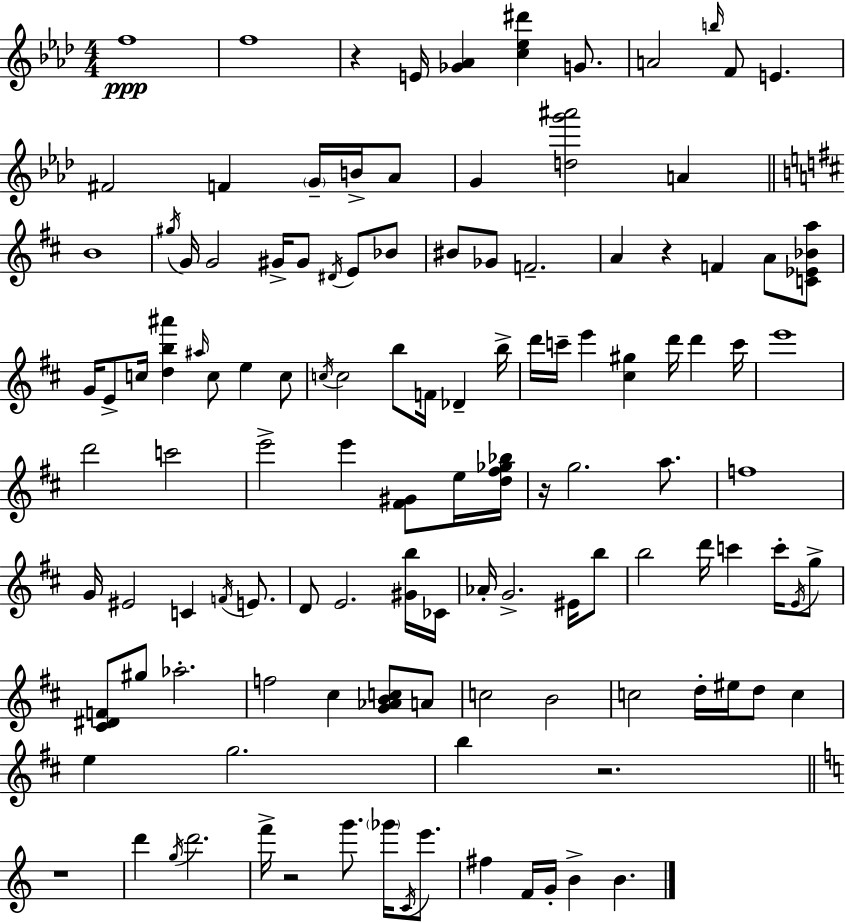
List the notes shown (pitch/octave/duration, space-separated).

F5/w F5/w R/q E4/s [Gb4,Ab4]/q [C5,Eb5,D#6]/q G4/e. A4/h {B5/s} F4/e E4/q. F#4/h F4/q G4/s B4/s Ab4/e G4/q [D5,G6,A#6]/h A4/q B4/w {G#5/s} G4/s G4/h G#4/s G#4/e {D#4/s} E4/e Bb4/e B#4/e Gb4/e F4/h. A4/q R/q F4/q A4/e [C4,Eb4,Bb4,A5]/e G4/s E4/e C5/s [D5,B5,A#6]/q {A#5/s} C5/e E5/q C5/e {C5/s} C5/h B5/e F4/s Db4/q B5/s D6/s C6/s E6/q [C#5,G#5]/q D6/s D6/q C6/s E6/w D6/h C6/h E6/h E6/q [F#4,G#4]/e E5/s [D5,F#5,Gb5,Bb5]/s R/s G5/h. A5/e. F5/w G4/s E#4/h C4/q {F4/s} E4/e. D4/e E4/h. [G#4,B5]/s Cb4/s Ab4/s G4/h. E#4/s B5/e B5/h D6/s C6/q C6/s {E4/s} G5/e [C#4,D#4,F4]/e G#5/e Ab5/h. F5/h C#5/q [G4,Ab4,B4,C5]/e A4/e C5/h B4/h C5/h D5/s E#5/s D5/e C5/q E5/q G5/h. B5/q R/h. R/w D6/q {G5/s} D6/h. F6/s R/h G6/e. Gb6/s {C4/s} E6/e. F#5/q F4/s G4/s B4/q B4/q.